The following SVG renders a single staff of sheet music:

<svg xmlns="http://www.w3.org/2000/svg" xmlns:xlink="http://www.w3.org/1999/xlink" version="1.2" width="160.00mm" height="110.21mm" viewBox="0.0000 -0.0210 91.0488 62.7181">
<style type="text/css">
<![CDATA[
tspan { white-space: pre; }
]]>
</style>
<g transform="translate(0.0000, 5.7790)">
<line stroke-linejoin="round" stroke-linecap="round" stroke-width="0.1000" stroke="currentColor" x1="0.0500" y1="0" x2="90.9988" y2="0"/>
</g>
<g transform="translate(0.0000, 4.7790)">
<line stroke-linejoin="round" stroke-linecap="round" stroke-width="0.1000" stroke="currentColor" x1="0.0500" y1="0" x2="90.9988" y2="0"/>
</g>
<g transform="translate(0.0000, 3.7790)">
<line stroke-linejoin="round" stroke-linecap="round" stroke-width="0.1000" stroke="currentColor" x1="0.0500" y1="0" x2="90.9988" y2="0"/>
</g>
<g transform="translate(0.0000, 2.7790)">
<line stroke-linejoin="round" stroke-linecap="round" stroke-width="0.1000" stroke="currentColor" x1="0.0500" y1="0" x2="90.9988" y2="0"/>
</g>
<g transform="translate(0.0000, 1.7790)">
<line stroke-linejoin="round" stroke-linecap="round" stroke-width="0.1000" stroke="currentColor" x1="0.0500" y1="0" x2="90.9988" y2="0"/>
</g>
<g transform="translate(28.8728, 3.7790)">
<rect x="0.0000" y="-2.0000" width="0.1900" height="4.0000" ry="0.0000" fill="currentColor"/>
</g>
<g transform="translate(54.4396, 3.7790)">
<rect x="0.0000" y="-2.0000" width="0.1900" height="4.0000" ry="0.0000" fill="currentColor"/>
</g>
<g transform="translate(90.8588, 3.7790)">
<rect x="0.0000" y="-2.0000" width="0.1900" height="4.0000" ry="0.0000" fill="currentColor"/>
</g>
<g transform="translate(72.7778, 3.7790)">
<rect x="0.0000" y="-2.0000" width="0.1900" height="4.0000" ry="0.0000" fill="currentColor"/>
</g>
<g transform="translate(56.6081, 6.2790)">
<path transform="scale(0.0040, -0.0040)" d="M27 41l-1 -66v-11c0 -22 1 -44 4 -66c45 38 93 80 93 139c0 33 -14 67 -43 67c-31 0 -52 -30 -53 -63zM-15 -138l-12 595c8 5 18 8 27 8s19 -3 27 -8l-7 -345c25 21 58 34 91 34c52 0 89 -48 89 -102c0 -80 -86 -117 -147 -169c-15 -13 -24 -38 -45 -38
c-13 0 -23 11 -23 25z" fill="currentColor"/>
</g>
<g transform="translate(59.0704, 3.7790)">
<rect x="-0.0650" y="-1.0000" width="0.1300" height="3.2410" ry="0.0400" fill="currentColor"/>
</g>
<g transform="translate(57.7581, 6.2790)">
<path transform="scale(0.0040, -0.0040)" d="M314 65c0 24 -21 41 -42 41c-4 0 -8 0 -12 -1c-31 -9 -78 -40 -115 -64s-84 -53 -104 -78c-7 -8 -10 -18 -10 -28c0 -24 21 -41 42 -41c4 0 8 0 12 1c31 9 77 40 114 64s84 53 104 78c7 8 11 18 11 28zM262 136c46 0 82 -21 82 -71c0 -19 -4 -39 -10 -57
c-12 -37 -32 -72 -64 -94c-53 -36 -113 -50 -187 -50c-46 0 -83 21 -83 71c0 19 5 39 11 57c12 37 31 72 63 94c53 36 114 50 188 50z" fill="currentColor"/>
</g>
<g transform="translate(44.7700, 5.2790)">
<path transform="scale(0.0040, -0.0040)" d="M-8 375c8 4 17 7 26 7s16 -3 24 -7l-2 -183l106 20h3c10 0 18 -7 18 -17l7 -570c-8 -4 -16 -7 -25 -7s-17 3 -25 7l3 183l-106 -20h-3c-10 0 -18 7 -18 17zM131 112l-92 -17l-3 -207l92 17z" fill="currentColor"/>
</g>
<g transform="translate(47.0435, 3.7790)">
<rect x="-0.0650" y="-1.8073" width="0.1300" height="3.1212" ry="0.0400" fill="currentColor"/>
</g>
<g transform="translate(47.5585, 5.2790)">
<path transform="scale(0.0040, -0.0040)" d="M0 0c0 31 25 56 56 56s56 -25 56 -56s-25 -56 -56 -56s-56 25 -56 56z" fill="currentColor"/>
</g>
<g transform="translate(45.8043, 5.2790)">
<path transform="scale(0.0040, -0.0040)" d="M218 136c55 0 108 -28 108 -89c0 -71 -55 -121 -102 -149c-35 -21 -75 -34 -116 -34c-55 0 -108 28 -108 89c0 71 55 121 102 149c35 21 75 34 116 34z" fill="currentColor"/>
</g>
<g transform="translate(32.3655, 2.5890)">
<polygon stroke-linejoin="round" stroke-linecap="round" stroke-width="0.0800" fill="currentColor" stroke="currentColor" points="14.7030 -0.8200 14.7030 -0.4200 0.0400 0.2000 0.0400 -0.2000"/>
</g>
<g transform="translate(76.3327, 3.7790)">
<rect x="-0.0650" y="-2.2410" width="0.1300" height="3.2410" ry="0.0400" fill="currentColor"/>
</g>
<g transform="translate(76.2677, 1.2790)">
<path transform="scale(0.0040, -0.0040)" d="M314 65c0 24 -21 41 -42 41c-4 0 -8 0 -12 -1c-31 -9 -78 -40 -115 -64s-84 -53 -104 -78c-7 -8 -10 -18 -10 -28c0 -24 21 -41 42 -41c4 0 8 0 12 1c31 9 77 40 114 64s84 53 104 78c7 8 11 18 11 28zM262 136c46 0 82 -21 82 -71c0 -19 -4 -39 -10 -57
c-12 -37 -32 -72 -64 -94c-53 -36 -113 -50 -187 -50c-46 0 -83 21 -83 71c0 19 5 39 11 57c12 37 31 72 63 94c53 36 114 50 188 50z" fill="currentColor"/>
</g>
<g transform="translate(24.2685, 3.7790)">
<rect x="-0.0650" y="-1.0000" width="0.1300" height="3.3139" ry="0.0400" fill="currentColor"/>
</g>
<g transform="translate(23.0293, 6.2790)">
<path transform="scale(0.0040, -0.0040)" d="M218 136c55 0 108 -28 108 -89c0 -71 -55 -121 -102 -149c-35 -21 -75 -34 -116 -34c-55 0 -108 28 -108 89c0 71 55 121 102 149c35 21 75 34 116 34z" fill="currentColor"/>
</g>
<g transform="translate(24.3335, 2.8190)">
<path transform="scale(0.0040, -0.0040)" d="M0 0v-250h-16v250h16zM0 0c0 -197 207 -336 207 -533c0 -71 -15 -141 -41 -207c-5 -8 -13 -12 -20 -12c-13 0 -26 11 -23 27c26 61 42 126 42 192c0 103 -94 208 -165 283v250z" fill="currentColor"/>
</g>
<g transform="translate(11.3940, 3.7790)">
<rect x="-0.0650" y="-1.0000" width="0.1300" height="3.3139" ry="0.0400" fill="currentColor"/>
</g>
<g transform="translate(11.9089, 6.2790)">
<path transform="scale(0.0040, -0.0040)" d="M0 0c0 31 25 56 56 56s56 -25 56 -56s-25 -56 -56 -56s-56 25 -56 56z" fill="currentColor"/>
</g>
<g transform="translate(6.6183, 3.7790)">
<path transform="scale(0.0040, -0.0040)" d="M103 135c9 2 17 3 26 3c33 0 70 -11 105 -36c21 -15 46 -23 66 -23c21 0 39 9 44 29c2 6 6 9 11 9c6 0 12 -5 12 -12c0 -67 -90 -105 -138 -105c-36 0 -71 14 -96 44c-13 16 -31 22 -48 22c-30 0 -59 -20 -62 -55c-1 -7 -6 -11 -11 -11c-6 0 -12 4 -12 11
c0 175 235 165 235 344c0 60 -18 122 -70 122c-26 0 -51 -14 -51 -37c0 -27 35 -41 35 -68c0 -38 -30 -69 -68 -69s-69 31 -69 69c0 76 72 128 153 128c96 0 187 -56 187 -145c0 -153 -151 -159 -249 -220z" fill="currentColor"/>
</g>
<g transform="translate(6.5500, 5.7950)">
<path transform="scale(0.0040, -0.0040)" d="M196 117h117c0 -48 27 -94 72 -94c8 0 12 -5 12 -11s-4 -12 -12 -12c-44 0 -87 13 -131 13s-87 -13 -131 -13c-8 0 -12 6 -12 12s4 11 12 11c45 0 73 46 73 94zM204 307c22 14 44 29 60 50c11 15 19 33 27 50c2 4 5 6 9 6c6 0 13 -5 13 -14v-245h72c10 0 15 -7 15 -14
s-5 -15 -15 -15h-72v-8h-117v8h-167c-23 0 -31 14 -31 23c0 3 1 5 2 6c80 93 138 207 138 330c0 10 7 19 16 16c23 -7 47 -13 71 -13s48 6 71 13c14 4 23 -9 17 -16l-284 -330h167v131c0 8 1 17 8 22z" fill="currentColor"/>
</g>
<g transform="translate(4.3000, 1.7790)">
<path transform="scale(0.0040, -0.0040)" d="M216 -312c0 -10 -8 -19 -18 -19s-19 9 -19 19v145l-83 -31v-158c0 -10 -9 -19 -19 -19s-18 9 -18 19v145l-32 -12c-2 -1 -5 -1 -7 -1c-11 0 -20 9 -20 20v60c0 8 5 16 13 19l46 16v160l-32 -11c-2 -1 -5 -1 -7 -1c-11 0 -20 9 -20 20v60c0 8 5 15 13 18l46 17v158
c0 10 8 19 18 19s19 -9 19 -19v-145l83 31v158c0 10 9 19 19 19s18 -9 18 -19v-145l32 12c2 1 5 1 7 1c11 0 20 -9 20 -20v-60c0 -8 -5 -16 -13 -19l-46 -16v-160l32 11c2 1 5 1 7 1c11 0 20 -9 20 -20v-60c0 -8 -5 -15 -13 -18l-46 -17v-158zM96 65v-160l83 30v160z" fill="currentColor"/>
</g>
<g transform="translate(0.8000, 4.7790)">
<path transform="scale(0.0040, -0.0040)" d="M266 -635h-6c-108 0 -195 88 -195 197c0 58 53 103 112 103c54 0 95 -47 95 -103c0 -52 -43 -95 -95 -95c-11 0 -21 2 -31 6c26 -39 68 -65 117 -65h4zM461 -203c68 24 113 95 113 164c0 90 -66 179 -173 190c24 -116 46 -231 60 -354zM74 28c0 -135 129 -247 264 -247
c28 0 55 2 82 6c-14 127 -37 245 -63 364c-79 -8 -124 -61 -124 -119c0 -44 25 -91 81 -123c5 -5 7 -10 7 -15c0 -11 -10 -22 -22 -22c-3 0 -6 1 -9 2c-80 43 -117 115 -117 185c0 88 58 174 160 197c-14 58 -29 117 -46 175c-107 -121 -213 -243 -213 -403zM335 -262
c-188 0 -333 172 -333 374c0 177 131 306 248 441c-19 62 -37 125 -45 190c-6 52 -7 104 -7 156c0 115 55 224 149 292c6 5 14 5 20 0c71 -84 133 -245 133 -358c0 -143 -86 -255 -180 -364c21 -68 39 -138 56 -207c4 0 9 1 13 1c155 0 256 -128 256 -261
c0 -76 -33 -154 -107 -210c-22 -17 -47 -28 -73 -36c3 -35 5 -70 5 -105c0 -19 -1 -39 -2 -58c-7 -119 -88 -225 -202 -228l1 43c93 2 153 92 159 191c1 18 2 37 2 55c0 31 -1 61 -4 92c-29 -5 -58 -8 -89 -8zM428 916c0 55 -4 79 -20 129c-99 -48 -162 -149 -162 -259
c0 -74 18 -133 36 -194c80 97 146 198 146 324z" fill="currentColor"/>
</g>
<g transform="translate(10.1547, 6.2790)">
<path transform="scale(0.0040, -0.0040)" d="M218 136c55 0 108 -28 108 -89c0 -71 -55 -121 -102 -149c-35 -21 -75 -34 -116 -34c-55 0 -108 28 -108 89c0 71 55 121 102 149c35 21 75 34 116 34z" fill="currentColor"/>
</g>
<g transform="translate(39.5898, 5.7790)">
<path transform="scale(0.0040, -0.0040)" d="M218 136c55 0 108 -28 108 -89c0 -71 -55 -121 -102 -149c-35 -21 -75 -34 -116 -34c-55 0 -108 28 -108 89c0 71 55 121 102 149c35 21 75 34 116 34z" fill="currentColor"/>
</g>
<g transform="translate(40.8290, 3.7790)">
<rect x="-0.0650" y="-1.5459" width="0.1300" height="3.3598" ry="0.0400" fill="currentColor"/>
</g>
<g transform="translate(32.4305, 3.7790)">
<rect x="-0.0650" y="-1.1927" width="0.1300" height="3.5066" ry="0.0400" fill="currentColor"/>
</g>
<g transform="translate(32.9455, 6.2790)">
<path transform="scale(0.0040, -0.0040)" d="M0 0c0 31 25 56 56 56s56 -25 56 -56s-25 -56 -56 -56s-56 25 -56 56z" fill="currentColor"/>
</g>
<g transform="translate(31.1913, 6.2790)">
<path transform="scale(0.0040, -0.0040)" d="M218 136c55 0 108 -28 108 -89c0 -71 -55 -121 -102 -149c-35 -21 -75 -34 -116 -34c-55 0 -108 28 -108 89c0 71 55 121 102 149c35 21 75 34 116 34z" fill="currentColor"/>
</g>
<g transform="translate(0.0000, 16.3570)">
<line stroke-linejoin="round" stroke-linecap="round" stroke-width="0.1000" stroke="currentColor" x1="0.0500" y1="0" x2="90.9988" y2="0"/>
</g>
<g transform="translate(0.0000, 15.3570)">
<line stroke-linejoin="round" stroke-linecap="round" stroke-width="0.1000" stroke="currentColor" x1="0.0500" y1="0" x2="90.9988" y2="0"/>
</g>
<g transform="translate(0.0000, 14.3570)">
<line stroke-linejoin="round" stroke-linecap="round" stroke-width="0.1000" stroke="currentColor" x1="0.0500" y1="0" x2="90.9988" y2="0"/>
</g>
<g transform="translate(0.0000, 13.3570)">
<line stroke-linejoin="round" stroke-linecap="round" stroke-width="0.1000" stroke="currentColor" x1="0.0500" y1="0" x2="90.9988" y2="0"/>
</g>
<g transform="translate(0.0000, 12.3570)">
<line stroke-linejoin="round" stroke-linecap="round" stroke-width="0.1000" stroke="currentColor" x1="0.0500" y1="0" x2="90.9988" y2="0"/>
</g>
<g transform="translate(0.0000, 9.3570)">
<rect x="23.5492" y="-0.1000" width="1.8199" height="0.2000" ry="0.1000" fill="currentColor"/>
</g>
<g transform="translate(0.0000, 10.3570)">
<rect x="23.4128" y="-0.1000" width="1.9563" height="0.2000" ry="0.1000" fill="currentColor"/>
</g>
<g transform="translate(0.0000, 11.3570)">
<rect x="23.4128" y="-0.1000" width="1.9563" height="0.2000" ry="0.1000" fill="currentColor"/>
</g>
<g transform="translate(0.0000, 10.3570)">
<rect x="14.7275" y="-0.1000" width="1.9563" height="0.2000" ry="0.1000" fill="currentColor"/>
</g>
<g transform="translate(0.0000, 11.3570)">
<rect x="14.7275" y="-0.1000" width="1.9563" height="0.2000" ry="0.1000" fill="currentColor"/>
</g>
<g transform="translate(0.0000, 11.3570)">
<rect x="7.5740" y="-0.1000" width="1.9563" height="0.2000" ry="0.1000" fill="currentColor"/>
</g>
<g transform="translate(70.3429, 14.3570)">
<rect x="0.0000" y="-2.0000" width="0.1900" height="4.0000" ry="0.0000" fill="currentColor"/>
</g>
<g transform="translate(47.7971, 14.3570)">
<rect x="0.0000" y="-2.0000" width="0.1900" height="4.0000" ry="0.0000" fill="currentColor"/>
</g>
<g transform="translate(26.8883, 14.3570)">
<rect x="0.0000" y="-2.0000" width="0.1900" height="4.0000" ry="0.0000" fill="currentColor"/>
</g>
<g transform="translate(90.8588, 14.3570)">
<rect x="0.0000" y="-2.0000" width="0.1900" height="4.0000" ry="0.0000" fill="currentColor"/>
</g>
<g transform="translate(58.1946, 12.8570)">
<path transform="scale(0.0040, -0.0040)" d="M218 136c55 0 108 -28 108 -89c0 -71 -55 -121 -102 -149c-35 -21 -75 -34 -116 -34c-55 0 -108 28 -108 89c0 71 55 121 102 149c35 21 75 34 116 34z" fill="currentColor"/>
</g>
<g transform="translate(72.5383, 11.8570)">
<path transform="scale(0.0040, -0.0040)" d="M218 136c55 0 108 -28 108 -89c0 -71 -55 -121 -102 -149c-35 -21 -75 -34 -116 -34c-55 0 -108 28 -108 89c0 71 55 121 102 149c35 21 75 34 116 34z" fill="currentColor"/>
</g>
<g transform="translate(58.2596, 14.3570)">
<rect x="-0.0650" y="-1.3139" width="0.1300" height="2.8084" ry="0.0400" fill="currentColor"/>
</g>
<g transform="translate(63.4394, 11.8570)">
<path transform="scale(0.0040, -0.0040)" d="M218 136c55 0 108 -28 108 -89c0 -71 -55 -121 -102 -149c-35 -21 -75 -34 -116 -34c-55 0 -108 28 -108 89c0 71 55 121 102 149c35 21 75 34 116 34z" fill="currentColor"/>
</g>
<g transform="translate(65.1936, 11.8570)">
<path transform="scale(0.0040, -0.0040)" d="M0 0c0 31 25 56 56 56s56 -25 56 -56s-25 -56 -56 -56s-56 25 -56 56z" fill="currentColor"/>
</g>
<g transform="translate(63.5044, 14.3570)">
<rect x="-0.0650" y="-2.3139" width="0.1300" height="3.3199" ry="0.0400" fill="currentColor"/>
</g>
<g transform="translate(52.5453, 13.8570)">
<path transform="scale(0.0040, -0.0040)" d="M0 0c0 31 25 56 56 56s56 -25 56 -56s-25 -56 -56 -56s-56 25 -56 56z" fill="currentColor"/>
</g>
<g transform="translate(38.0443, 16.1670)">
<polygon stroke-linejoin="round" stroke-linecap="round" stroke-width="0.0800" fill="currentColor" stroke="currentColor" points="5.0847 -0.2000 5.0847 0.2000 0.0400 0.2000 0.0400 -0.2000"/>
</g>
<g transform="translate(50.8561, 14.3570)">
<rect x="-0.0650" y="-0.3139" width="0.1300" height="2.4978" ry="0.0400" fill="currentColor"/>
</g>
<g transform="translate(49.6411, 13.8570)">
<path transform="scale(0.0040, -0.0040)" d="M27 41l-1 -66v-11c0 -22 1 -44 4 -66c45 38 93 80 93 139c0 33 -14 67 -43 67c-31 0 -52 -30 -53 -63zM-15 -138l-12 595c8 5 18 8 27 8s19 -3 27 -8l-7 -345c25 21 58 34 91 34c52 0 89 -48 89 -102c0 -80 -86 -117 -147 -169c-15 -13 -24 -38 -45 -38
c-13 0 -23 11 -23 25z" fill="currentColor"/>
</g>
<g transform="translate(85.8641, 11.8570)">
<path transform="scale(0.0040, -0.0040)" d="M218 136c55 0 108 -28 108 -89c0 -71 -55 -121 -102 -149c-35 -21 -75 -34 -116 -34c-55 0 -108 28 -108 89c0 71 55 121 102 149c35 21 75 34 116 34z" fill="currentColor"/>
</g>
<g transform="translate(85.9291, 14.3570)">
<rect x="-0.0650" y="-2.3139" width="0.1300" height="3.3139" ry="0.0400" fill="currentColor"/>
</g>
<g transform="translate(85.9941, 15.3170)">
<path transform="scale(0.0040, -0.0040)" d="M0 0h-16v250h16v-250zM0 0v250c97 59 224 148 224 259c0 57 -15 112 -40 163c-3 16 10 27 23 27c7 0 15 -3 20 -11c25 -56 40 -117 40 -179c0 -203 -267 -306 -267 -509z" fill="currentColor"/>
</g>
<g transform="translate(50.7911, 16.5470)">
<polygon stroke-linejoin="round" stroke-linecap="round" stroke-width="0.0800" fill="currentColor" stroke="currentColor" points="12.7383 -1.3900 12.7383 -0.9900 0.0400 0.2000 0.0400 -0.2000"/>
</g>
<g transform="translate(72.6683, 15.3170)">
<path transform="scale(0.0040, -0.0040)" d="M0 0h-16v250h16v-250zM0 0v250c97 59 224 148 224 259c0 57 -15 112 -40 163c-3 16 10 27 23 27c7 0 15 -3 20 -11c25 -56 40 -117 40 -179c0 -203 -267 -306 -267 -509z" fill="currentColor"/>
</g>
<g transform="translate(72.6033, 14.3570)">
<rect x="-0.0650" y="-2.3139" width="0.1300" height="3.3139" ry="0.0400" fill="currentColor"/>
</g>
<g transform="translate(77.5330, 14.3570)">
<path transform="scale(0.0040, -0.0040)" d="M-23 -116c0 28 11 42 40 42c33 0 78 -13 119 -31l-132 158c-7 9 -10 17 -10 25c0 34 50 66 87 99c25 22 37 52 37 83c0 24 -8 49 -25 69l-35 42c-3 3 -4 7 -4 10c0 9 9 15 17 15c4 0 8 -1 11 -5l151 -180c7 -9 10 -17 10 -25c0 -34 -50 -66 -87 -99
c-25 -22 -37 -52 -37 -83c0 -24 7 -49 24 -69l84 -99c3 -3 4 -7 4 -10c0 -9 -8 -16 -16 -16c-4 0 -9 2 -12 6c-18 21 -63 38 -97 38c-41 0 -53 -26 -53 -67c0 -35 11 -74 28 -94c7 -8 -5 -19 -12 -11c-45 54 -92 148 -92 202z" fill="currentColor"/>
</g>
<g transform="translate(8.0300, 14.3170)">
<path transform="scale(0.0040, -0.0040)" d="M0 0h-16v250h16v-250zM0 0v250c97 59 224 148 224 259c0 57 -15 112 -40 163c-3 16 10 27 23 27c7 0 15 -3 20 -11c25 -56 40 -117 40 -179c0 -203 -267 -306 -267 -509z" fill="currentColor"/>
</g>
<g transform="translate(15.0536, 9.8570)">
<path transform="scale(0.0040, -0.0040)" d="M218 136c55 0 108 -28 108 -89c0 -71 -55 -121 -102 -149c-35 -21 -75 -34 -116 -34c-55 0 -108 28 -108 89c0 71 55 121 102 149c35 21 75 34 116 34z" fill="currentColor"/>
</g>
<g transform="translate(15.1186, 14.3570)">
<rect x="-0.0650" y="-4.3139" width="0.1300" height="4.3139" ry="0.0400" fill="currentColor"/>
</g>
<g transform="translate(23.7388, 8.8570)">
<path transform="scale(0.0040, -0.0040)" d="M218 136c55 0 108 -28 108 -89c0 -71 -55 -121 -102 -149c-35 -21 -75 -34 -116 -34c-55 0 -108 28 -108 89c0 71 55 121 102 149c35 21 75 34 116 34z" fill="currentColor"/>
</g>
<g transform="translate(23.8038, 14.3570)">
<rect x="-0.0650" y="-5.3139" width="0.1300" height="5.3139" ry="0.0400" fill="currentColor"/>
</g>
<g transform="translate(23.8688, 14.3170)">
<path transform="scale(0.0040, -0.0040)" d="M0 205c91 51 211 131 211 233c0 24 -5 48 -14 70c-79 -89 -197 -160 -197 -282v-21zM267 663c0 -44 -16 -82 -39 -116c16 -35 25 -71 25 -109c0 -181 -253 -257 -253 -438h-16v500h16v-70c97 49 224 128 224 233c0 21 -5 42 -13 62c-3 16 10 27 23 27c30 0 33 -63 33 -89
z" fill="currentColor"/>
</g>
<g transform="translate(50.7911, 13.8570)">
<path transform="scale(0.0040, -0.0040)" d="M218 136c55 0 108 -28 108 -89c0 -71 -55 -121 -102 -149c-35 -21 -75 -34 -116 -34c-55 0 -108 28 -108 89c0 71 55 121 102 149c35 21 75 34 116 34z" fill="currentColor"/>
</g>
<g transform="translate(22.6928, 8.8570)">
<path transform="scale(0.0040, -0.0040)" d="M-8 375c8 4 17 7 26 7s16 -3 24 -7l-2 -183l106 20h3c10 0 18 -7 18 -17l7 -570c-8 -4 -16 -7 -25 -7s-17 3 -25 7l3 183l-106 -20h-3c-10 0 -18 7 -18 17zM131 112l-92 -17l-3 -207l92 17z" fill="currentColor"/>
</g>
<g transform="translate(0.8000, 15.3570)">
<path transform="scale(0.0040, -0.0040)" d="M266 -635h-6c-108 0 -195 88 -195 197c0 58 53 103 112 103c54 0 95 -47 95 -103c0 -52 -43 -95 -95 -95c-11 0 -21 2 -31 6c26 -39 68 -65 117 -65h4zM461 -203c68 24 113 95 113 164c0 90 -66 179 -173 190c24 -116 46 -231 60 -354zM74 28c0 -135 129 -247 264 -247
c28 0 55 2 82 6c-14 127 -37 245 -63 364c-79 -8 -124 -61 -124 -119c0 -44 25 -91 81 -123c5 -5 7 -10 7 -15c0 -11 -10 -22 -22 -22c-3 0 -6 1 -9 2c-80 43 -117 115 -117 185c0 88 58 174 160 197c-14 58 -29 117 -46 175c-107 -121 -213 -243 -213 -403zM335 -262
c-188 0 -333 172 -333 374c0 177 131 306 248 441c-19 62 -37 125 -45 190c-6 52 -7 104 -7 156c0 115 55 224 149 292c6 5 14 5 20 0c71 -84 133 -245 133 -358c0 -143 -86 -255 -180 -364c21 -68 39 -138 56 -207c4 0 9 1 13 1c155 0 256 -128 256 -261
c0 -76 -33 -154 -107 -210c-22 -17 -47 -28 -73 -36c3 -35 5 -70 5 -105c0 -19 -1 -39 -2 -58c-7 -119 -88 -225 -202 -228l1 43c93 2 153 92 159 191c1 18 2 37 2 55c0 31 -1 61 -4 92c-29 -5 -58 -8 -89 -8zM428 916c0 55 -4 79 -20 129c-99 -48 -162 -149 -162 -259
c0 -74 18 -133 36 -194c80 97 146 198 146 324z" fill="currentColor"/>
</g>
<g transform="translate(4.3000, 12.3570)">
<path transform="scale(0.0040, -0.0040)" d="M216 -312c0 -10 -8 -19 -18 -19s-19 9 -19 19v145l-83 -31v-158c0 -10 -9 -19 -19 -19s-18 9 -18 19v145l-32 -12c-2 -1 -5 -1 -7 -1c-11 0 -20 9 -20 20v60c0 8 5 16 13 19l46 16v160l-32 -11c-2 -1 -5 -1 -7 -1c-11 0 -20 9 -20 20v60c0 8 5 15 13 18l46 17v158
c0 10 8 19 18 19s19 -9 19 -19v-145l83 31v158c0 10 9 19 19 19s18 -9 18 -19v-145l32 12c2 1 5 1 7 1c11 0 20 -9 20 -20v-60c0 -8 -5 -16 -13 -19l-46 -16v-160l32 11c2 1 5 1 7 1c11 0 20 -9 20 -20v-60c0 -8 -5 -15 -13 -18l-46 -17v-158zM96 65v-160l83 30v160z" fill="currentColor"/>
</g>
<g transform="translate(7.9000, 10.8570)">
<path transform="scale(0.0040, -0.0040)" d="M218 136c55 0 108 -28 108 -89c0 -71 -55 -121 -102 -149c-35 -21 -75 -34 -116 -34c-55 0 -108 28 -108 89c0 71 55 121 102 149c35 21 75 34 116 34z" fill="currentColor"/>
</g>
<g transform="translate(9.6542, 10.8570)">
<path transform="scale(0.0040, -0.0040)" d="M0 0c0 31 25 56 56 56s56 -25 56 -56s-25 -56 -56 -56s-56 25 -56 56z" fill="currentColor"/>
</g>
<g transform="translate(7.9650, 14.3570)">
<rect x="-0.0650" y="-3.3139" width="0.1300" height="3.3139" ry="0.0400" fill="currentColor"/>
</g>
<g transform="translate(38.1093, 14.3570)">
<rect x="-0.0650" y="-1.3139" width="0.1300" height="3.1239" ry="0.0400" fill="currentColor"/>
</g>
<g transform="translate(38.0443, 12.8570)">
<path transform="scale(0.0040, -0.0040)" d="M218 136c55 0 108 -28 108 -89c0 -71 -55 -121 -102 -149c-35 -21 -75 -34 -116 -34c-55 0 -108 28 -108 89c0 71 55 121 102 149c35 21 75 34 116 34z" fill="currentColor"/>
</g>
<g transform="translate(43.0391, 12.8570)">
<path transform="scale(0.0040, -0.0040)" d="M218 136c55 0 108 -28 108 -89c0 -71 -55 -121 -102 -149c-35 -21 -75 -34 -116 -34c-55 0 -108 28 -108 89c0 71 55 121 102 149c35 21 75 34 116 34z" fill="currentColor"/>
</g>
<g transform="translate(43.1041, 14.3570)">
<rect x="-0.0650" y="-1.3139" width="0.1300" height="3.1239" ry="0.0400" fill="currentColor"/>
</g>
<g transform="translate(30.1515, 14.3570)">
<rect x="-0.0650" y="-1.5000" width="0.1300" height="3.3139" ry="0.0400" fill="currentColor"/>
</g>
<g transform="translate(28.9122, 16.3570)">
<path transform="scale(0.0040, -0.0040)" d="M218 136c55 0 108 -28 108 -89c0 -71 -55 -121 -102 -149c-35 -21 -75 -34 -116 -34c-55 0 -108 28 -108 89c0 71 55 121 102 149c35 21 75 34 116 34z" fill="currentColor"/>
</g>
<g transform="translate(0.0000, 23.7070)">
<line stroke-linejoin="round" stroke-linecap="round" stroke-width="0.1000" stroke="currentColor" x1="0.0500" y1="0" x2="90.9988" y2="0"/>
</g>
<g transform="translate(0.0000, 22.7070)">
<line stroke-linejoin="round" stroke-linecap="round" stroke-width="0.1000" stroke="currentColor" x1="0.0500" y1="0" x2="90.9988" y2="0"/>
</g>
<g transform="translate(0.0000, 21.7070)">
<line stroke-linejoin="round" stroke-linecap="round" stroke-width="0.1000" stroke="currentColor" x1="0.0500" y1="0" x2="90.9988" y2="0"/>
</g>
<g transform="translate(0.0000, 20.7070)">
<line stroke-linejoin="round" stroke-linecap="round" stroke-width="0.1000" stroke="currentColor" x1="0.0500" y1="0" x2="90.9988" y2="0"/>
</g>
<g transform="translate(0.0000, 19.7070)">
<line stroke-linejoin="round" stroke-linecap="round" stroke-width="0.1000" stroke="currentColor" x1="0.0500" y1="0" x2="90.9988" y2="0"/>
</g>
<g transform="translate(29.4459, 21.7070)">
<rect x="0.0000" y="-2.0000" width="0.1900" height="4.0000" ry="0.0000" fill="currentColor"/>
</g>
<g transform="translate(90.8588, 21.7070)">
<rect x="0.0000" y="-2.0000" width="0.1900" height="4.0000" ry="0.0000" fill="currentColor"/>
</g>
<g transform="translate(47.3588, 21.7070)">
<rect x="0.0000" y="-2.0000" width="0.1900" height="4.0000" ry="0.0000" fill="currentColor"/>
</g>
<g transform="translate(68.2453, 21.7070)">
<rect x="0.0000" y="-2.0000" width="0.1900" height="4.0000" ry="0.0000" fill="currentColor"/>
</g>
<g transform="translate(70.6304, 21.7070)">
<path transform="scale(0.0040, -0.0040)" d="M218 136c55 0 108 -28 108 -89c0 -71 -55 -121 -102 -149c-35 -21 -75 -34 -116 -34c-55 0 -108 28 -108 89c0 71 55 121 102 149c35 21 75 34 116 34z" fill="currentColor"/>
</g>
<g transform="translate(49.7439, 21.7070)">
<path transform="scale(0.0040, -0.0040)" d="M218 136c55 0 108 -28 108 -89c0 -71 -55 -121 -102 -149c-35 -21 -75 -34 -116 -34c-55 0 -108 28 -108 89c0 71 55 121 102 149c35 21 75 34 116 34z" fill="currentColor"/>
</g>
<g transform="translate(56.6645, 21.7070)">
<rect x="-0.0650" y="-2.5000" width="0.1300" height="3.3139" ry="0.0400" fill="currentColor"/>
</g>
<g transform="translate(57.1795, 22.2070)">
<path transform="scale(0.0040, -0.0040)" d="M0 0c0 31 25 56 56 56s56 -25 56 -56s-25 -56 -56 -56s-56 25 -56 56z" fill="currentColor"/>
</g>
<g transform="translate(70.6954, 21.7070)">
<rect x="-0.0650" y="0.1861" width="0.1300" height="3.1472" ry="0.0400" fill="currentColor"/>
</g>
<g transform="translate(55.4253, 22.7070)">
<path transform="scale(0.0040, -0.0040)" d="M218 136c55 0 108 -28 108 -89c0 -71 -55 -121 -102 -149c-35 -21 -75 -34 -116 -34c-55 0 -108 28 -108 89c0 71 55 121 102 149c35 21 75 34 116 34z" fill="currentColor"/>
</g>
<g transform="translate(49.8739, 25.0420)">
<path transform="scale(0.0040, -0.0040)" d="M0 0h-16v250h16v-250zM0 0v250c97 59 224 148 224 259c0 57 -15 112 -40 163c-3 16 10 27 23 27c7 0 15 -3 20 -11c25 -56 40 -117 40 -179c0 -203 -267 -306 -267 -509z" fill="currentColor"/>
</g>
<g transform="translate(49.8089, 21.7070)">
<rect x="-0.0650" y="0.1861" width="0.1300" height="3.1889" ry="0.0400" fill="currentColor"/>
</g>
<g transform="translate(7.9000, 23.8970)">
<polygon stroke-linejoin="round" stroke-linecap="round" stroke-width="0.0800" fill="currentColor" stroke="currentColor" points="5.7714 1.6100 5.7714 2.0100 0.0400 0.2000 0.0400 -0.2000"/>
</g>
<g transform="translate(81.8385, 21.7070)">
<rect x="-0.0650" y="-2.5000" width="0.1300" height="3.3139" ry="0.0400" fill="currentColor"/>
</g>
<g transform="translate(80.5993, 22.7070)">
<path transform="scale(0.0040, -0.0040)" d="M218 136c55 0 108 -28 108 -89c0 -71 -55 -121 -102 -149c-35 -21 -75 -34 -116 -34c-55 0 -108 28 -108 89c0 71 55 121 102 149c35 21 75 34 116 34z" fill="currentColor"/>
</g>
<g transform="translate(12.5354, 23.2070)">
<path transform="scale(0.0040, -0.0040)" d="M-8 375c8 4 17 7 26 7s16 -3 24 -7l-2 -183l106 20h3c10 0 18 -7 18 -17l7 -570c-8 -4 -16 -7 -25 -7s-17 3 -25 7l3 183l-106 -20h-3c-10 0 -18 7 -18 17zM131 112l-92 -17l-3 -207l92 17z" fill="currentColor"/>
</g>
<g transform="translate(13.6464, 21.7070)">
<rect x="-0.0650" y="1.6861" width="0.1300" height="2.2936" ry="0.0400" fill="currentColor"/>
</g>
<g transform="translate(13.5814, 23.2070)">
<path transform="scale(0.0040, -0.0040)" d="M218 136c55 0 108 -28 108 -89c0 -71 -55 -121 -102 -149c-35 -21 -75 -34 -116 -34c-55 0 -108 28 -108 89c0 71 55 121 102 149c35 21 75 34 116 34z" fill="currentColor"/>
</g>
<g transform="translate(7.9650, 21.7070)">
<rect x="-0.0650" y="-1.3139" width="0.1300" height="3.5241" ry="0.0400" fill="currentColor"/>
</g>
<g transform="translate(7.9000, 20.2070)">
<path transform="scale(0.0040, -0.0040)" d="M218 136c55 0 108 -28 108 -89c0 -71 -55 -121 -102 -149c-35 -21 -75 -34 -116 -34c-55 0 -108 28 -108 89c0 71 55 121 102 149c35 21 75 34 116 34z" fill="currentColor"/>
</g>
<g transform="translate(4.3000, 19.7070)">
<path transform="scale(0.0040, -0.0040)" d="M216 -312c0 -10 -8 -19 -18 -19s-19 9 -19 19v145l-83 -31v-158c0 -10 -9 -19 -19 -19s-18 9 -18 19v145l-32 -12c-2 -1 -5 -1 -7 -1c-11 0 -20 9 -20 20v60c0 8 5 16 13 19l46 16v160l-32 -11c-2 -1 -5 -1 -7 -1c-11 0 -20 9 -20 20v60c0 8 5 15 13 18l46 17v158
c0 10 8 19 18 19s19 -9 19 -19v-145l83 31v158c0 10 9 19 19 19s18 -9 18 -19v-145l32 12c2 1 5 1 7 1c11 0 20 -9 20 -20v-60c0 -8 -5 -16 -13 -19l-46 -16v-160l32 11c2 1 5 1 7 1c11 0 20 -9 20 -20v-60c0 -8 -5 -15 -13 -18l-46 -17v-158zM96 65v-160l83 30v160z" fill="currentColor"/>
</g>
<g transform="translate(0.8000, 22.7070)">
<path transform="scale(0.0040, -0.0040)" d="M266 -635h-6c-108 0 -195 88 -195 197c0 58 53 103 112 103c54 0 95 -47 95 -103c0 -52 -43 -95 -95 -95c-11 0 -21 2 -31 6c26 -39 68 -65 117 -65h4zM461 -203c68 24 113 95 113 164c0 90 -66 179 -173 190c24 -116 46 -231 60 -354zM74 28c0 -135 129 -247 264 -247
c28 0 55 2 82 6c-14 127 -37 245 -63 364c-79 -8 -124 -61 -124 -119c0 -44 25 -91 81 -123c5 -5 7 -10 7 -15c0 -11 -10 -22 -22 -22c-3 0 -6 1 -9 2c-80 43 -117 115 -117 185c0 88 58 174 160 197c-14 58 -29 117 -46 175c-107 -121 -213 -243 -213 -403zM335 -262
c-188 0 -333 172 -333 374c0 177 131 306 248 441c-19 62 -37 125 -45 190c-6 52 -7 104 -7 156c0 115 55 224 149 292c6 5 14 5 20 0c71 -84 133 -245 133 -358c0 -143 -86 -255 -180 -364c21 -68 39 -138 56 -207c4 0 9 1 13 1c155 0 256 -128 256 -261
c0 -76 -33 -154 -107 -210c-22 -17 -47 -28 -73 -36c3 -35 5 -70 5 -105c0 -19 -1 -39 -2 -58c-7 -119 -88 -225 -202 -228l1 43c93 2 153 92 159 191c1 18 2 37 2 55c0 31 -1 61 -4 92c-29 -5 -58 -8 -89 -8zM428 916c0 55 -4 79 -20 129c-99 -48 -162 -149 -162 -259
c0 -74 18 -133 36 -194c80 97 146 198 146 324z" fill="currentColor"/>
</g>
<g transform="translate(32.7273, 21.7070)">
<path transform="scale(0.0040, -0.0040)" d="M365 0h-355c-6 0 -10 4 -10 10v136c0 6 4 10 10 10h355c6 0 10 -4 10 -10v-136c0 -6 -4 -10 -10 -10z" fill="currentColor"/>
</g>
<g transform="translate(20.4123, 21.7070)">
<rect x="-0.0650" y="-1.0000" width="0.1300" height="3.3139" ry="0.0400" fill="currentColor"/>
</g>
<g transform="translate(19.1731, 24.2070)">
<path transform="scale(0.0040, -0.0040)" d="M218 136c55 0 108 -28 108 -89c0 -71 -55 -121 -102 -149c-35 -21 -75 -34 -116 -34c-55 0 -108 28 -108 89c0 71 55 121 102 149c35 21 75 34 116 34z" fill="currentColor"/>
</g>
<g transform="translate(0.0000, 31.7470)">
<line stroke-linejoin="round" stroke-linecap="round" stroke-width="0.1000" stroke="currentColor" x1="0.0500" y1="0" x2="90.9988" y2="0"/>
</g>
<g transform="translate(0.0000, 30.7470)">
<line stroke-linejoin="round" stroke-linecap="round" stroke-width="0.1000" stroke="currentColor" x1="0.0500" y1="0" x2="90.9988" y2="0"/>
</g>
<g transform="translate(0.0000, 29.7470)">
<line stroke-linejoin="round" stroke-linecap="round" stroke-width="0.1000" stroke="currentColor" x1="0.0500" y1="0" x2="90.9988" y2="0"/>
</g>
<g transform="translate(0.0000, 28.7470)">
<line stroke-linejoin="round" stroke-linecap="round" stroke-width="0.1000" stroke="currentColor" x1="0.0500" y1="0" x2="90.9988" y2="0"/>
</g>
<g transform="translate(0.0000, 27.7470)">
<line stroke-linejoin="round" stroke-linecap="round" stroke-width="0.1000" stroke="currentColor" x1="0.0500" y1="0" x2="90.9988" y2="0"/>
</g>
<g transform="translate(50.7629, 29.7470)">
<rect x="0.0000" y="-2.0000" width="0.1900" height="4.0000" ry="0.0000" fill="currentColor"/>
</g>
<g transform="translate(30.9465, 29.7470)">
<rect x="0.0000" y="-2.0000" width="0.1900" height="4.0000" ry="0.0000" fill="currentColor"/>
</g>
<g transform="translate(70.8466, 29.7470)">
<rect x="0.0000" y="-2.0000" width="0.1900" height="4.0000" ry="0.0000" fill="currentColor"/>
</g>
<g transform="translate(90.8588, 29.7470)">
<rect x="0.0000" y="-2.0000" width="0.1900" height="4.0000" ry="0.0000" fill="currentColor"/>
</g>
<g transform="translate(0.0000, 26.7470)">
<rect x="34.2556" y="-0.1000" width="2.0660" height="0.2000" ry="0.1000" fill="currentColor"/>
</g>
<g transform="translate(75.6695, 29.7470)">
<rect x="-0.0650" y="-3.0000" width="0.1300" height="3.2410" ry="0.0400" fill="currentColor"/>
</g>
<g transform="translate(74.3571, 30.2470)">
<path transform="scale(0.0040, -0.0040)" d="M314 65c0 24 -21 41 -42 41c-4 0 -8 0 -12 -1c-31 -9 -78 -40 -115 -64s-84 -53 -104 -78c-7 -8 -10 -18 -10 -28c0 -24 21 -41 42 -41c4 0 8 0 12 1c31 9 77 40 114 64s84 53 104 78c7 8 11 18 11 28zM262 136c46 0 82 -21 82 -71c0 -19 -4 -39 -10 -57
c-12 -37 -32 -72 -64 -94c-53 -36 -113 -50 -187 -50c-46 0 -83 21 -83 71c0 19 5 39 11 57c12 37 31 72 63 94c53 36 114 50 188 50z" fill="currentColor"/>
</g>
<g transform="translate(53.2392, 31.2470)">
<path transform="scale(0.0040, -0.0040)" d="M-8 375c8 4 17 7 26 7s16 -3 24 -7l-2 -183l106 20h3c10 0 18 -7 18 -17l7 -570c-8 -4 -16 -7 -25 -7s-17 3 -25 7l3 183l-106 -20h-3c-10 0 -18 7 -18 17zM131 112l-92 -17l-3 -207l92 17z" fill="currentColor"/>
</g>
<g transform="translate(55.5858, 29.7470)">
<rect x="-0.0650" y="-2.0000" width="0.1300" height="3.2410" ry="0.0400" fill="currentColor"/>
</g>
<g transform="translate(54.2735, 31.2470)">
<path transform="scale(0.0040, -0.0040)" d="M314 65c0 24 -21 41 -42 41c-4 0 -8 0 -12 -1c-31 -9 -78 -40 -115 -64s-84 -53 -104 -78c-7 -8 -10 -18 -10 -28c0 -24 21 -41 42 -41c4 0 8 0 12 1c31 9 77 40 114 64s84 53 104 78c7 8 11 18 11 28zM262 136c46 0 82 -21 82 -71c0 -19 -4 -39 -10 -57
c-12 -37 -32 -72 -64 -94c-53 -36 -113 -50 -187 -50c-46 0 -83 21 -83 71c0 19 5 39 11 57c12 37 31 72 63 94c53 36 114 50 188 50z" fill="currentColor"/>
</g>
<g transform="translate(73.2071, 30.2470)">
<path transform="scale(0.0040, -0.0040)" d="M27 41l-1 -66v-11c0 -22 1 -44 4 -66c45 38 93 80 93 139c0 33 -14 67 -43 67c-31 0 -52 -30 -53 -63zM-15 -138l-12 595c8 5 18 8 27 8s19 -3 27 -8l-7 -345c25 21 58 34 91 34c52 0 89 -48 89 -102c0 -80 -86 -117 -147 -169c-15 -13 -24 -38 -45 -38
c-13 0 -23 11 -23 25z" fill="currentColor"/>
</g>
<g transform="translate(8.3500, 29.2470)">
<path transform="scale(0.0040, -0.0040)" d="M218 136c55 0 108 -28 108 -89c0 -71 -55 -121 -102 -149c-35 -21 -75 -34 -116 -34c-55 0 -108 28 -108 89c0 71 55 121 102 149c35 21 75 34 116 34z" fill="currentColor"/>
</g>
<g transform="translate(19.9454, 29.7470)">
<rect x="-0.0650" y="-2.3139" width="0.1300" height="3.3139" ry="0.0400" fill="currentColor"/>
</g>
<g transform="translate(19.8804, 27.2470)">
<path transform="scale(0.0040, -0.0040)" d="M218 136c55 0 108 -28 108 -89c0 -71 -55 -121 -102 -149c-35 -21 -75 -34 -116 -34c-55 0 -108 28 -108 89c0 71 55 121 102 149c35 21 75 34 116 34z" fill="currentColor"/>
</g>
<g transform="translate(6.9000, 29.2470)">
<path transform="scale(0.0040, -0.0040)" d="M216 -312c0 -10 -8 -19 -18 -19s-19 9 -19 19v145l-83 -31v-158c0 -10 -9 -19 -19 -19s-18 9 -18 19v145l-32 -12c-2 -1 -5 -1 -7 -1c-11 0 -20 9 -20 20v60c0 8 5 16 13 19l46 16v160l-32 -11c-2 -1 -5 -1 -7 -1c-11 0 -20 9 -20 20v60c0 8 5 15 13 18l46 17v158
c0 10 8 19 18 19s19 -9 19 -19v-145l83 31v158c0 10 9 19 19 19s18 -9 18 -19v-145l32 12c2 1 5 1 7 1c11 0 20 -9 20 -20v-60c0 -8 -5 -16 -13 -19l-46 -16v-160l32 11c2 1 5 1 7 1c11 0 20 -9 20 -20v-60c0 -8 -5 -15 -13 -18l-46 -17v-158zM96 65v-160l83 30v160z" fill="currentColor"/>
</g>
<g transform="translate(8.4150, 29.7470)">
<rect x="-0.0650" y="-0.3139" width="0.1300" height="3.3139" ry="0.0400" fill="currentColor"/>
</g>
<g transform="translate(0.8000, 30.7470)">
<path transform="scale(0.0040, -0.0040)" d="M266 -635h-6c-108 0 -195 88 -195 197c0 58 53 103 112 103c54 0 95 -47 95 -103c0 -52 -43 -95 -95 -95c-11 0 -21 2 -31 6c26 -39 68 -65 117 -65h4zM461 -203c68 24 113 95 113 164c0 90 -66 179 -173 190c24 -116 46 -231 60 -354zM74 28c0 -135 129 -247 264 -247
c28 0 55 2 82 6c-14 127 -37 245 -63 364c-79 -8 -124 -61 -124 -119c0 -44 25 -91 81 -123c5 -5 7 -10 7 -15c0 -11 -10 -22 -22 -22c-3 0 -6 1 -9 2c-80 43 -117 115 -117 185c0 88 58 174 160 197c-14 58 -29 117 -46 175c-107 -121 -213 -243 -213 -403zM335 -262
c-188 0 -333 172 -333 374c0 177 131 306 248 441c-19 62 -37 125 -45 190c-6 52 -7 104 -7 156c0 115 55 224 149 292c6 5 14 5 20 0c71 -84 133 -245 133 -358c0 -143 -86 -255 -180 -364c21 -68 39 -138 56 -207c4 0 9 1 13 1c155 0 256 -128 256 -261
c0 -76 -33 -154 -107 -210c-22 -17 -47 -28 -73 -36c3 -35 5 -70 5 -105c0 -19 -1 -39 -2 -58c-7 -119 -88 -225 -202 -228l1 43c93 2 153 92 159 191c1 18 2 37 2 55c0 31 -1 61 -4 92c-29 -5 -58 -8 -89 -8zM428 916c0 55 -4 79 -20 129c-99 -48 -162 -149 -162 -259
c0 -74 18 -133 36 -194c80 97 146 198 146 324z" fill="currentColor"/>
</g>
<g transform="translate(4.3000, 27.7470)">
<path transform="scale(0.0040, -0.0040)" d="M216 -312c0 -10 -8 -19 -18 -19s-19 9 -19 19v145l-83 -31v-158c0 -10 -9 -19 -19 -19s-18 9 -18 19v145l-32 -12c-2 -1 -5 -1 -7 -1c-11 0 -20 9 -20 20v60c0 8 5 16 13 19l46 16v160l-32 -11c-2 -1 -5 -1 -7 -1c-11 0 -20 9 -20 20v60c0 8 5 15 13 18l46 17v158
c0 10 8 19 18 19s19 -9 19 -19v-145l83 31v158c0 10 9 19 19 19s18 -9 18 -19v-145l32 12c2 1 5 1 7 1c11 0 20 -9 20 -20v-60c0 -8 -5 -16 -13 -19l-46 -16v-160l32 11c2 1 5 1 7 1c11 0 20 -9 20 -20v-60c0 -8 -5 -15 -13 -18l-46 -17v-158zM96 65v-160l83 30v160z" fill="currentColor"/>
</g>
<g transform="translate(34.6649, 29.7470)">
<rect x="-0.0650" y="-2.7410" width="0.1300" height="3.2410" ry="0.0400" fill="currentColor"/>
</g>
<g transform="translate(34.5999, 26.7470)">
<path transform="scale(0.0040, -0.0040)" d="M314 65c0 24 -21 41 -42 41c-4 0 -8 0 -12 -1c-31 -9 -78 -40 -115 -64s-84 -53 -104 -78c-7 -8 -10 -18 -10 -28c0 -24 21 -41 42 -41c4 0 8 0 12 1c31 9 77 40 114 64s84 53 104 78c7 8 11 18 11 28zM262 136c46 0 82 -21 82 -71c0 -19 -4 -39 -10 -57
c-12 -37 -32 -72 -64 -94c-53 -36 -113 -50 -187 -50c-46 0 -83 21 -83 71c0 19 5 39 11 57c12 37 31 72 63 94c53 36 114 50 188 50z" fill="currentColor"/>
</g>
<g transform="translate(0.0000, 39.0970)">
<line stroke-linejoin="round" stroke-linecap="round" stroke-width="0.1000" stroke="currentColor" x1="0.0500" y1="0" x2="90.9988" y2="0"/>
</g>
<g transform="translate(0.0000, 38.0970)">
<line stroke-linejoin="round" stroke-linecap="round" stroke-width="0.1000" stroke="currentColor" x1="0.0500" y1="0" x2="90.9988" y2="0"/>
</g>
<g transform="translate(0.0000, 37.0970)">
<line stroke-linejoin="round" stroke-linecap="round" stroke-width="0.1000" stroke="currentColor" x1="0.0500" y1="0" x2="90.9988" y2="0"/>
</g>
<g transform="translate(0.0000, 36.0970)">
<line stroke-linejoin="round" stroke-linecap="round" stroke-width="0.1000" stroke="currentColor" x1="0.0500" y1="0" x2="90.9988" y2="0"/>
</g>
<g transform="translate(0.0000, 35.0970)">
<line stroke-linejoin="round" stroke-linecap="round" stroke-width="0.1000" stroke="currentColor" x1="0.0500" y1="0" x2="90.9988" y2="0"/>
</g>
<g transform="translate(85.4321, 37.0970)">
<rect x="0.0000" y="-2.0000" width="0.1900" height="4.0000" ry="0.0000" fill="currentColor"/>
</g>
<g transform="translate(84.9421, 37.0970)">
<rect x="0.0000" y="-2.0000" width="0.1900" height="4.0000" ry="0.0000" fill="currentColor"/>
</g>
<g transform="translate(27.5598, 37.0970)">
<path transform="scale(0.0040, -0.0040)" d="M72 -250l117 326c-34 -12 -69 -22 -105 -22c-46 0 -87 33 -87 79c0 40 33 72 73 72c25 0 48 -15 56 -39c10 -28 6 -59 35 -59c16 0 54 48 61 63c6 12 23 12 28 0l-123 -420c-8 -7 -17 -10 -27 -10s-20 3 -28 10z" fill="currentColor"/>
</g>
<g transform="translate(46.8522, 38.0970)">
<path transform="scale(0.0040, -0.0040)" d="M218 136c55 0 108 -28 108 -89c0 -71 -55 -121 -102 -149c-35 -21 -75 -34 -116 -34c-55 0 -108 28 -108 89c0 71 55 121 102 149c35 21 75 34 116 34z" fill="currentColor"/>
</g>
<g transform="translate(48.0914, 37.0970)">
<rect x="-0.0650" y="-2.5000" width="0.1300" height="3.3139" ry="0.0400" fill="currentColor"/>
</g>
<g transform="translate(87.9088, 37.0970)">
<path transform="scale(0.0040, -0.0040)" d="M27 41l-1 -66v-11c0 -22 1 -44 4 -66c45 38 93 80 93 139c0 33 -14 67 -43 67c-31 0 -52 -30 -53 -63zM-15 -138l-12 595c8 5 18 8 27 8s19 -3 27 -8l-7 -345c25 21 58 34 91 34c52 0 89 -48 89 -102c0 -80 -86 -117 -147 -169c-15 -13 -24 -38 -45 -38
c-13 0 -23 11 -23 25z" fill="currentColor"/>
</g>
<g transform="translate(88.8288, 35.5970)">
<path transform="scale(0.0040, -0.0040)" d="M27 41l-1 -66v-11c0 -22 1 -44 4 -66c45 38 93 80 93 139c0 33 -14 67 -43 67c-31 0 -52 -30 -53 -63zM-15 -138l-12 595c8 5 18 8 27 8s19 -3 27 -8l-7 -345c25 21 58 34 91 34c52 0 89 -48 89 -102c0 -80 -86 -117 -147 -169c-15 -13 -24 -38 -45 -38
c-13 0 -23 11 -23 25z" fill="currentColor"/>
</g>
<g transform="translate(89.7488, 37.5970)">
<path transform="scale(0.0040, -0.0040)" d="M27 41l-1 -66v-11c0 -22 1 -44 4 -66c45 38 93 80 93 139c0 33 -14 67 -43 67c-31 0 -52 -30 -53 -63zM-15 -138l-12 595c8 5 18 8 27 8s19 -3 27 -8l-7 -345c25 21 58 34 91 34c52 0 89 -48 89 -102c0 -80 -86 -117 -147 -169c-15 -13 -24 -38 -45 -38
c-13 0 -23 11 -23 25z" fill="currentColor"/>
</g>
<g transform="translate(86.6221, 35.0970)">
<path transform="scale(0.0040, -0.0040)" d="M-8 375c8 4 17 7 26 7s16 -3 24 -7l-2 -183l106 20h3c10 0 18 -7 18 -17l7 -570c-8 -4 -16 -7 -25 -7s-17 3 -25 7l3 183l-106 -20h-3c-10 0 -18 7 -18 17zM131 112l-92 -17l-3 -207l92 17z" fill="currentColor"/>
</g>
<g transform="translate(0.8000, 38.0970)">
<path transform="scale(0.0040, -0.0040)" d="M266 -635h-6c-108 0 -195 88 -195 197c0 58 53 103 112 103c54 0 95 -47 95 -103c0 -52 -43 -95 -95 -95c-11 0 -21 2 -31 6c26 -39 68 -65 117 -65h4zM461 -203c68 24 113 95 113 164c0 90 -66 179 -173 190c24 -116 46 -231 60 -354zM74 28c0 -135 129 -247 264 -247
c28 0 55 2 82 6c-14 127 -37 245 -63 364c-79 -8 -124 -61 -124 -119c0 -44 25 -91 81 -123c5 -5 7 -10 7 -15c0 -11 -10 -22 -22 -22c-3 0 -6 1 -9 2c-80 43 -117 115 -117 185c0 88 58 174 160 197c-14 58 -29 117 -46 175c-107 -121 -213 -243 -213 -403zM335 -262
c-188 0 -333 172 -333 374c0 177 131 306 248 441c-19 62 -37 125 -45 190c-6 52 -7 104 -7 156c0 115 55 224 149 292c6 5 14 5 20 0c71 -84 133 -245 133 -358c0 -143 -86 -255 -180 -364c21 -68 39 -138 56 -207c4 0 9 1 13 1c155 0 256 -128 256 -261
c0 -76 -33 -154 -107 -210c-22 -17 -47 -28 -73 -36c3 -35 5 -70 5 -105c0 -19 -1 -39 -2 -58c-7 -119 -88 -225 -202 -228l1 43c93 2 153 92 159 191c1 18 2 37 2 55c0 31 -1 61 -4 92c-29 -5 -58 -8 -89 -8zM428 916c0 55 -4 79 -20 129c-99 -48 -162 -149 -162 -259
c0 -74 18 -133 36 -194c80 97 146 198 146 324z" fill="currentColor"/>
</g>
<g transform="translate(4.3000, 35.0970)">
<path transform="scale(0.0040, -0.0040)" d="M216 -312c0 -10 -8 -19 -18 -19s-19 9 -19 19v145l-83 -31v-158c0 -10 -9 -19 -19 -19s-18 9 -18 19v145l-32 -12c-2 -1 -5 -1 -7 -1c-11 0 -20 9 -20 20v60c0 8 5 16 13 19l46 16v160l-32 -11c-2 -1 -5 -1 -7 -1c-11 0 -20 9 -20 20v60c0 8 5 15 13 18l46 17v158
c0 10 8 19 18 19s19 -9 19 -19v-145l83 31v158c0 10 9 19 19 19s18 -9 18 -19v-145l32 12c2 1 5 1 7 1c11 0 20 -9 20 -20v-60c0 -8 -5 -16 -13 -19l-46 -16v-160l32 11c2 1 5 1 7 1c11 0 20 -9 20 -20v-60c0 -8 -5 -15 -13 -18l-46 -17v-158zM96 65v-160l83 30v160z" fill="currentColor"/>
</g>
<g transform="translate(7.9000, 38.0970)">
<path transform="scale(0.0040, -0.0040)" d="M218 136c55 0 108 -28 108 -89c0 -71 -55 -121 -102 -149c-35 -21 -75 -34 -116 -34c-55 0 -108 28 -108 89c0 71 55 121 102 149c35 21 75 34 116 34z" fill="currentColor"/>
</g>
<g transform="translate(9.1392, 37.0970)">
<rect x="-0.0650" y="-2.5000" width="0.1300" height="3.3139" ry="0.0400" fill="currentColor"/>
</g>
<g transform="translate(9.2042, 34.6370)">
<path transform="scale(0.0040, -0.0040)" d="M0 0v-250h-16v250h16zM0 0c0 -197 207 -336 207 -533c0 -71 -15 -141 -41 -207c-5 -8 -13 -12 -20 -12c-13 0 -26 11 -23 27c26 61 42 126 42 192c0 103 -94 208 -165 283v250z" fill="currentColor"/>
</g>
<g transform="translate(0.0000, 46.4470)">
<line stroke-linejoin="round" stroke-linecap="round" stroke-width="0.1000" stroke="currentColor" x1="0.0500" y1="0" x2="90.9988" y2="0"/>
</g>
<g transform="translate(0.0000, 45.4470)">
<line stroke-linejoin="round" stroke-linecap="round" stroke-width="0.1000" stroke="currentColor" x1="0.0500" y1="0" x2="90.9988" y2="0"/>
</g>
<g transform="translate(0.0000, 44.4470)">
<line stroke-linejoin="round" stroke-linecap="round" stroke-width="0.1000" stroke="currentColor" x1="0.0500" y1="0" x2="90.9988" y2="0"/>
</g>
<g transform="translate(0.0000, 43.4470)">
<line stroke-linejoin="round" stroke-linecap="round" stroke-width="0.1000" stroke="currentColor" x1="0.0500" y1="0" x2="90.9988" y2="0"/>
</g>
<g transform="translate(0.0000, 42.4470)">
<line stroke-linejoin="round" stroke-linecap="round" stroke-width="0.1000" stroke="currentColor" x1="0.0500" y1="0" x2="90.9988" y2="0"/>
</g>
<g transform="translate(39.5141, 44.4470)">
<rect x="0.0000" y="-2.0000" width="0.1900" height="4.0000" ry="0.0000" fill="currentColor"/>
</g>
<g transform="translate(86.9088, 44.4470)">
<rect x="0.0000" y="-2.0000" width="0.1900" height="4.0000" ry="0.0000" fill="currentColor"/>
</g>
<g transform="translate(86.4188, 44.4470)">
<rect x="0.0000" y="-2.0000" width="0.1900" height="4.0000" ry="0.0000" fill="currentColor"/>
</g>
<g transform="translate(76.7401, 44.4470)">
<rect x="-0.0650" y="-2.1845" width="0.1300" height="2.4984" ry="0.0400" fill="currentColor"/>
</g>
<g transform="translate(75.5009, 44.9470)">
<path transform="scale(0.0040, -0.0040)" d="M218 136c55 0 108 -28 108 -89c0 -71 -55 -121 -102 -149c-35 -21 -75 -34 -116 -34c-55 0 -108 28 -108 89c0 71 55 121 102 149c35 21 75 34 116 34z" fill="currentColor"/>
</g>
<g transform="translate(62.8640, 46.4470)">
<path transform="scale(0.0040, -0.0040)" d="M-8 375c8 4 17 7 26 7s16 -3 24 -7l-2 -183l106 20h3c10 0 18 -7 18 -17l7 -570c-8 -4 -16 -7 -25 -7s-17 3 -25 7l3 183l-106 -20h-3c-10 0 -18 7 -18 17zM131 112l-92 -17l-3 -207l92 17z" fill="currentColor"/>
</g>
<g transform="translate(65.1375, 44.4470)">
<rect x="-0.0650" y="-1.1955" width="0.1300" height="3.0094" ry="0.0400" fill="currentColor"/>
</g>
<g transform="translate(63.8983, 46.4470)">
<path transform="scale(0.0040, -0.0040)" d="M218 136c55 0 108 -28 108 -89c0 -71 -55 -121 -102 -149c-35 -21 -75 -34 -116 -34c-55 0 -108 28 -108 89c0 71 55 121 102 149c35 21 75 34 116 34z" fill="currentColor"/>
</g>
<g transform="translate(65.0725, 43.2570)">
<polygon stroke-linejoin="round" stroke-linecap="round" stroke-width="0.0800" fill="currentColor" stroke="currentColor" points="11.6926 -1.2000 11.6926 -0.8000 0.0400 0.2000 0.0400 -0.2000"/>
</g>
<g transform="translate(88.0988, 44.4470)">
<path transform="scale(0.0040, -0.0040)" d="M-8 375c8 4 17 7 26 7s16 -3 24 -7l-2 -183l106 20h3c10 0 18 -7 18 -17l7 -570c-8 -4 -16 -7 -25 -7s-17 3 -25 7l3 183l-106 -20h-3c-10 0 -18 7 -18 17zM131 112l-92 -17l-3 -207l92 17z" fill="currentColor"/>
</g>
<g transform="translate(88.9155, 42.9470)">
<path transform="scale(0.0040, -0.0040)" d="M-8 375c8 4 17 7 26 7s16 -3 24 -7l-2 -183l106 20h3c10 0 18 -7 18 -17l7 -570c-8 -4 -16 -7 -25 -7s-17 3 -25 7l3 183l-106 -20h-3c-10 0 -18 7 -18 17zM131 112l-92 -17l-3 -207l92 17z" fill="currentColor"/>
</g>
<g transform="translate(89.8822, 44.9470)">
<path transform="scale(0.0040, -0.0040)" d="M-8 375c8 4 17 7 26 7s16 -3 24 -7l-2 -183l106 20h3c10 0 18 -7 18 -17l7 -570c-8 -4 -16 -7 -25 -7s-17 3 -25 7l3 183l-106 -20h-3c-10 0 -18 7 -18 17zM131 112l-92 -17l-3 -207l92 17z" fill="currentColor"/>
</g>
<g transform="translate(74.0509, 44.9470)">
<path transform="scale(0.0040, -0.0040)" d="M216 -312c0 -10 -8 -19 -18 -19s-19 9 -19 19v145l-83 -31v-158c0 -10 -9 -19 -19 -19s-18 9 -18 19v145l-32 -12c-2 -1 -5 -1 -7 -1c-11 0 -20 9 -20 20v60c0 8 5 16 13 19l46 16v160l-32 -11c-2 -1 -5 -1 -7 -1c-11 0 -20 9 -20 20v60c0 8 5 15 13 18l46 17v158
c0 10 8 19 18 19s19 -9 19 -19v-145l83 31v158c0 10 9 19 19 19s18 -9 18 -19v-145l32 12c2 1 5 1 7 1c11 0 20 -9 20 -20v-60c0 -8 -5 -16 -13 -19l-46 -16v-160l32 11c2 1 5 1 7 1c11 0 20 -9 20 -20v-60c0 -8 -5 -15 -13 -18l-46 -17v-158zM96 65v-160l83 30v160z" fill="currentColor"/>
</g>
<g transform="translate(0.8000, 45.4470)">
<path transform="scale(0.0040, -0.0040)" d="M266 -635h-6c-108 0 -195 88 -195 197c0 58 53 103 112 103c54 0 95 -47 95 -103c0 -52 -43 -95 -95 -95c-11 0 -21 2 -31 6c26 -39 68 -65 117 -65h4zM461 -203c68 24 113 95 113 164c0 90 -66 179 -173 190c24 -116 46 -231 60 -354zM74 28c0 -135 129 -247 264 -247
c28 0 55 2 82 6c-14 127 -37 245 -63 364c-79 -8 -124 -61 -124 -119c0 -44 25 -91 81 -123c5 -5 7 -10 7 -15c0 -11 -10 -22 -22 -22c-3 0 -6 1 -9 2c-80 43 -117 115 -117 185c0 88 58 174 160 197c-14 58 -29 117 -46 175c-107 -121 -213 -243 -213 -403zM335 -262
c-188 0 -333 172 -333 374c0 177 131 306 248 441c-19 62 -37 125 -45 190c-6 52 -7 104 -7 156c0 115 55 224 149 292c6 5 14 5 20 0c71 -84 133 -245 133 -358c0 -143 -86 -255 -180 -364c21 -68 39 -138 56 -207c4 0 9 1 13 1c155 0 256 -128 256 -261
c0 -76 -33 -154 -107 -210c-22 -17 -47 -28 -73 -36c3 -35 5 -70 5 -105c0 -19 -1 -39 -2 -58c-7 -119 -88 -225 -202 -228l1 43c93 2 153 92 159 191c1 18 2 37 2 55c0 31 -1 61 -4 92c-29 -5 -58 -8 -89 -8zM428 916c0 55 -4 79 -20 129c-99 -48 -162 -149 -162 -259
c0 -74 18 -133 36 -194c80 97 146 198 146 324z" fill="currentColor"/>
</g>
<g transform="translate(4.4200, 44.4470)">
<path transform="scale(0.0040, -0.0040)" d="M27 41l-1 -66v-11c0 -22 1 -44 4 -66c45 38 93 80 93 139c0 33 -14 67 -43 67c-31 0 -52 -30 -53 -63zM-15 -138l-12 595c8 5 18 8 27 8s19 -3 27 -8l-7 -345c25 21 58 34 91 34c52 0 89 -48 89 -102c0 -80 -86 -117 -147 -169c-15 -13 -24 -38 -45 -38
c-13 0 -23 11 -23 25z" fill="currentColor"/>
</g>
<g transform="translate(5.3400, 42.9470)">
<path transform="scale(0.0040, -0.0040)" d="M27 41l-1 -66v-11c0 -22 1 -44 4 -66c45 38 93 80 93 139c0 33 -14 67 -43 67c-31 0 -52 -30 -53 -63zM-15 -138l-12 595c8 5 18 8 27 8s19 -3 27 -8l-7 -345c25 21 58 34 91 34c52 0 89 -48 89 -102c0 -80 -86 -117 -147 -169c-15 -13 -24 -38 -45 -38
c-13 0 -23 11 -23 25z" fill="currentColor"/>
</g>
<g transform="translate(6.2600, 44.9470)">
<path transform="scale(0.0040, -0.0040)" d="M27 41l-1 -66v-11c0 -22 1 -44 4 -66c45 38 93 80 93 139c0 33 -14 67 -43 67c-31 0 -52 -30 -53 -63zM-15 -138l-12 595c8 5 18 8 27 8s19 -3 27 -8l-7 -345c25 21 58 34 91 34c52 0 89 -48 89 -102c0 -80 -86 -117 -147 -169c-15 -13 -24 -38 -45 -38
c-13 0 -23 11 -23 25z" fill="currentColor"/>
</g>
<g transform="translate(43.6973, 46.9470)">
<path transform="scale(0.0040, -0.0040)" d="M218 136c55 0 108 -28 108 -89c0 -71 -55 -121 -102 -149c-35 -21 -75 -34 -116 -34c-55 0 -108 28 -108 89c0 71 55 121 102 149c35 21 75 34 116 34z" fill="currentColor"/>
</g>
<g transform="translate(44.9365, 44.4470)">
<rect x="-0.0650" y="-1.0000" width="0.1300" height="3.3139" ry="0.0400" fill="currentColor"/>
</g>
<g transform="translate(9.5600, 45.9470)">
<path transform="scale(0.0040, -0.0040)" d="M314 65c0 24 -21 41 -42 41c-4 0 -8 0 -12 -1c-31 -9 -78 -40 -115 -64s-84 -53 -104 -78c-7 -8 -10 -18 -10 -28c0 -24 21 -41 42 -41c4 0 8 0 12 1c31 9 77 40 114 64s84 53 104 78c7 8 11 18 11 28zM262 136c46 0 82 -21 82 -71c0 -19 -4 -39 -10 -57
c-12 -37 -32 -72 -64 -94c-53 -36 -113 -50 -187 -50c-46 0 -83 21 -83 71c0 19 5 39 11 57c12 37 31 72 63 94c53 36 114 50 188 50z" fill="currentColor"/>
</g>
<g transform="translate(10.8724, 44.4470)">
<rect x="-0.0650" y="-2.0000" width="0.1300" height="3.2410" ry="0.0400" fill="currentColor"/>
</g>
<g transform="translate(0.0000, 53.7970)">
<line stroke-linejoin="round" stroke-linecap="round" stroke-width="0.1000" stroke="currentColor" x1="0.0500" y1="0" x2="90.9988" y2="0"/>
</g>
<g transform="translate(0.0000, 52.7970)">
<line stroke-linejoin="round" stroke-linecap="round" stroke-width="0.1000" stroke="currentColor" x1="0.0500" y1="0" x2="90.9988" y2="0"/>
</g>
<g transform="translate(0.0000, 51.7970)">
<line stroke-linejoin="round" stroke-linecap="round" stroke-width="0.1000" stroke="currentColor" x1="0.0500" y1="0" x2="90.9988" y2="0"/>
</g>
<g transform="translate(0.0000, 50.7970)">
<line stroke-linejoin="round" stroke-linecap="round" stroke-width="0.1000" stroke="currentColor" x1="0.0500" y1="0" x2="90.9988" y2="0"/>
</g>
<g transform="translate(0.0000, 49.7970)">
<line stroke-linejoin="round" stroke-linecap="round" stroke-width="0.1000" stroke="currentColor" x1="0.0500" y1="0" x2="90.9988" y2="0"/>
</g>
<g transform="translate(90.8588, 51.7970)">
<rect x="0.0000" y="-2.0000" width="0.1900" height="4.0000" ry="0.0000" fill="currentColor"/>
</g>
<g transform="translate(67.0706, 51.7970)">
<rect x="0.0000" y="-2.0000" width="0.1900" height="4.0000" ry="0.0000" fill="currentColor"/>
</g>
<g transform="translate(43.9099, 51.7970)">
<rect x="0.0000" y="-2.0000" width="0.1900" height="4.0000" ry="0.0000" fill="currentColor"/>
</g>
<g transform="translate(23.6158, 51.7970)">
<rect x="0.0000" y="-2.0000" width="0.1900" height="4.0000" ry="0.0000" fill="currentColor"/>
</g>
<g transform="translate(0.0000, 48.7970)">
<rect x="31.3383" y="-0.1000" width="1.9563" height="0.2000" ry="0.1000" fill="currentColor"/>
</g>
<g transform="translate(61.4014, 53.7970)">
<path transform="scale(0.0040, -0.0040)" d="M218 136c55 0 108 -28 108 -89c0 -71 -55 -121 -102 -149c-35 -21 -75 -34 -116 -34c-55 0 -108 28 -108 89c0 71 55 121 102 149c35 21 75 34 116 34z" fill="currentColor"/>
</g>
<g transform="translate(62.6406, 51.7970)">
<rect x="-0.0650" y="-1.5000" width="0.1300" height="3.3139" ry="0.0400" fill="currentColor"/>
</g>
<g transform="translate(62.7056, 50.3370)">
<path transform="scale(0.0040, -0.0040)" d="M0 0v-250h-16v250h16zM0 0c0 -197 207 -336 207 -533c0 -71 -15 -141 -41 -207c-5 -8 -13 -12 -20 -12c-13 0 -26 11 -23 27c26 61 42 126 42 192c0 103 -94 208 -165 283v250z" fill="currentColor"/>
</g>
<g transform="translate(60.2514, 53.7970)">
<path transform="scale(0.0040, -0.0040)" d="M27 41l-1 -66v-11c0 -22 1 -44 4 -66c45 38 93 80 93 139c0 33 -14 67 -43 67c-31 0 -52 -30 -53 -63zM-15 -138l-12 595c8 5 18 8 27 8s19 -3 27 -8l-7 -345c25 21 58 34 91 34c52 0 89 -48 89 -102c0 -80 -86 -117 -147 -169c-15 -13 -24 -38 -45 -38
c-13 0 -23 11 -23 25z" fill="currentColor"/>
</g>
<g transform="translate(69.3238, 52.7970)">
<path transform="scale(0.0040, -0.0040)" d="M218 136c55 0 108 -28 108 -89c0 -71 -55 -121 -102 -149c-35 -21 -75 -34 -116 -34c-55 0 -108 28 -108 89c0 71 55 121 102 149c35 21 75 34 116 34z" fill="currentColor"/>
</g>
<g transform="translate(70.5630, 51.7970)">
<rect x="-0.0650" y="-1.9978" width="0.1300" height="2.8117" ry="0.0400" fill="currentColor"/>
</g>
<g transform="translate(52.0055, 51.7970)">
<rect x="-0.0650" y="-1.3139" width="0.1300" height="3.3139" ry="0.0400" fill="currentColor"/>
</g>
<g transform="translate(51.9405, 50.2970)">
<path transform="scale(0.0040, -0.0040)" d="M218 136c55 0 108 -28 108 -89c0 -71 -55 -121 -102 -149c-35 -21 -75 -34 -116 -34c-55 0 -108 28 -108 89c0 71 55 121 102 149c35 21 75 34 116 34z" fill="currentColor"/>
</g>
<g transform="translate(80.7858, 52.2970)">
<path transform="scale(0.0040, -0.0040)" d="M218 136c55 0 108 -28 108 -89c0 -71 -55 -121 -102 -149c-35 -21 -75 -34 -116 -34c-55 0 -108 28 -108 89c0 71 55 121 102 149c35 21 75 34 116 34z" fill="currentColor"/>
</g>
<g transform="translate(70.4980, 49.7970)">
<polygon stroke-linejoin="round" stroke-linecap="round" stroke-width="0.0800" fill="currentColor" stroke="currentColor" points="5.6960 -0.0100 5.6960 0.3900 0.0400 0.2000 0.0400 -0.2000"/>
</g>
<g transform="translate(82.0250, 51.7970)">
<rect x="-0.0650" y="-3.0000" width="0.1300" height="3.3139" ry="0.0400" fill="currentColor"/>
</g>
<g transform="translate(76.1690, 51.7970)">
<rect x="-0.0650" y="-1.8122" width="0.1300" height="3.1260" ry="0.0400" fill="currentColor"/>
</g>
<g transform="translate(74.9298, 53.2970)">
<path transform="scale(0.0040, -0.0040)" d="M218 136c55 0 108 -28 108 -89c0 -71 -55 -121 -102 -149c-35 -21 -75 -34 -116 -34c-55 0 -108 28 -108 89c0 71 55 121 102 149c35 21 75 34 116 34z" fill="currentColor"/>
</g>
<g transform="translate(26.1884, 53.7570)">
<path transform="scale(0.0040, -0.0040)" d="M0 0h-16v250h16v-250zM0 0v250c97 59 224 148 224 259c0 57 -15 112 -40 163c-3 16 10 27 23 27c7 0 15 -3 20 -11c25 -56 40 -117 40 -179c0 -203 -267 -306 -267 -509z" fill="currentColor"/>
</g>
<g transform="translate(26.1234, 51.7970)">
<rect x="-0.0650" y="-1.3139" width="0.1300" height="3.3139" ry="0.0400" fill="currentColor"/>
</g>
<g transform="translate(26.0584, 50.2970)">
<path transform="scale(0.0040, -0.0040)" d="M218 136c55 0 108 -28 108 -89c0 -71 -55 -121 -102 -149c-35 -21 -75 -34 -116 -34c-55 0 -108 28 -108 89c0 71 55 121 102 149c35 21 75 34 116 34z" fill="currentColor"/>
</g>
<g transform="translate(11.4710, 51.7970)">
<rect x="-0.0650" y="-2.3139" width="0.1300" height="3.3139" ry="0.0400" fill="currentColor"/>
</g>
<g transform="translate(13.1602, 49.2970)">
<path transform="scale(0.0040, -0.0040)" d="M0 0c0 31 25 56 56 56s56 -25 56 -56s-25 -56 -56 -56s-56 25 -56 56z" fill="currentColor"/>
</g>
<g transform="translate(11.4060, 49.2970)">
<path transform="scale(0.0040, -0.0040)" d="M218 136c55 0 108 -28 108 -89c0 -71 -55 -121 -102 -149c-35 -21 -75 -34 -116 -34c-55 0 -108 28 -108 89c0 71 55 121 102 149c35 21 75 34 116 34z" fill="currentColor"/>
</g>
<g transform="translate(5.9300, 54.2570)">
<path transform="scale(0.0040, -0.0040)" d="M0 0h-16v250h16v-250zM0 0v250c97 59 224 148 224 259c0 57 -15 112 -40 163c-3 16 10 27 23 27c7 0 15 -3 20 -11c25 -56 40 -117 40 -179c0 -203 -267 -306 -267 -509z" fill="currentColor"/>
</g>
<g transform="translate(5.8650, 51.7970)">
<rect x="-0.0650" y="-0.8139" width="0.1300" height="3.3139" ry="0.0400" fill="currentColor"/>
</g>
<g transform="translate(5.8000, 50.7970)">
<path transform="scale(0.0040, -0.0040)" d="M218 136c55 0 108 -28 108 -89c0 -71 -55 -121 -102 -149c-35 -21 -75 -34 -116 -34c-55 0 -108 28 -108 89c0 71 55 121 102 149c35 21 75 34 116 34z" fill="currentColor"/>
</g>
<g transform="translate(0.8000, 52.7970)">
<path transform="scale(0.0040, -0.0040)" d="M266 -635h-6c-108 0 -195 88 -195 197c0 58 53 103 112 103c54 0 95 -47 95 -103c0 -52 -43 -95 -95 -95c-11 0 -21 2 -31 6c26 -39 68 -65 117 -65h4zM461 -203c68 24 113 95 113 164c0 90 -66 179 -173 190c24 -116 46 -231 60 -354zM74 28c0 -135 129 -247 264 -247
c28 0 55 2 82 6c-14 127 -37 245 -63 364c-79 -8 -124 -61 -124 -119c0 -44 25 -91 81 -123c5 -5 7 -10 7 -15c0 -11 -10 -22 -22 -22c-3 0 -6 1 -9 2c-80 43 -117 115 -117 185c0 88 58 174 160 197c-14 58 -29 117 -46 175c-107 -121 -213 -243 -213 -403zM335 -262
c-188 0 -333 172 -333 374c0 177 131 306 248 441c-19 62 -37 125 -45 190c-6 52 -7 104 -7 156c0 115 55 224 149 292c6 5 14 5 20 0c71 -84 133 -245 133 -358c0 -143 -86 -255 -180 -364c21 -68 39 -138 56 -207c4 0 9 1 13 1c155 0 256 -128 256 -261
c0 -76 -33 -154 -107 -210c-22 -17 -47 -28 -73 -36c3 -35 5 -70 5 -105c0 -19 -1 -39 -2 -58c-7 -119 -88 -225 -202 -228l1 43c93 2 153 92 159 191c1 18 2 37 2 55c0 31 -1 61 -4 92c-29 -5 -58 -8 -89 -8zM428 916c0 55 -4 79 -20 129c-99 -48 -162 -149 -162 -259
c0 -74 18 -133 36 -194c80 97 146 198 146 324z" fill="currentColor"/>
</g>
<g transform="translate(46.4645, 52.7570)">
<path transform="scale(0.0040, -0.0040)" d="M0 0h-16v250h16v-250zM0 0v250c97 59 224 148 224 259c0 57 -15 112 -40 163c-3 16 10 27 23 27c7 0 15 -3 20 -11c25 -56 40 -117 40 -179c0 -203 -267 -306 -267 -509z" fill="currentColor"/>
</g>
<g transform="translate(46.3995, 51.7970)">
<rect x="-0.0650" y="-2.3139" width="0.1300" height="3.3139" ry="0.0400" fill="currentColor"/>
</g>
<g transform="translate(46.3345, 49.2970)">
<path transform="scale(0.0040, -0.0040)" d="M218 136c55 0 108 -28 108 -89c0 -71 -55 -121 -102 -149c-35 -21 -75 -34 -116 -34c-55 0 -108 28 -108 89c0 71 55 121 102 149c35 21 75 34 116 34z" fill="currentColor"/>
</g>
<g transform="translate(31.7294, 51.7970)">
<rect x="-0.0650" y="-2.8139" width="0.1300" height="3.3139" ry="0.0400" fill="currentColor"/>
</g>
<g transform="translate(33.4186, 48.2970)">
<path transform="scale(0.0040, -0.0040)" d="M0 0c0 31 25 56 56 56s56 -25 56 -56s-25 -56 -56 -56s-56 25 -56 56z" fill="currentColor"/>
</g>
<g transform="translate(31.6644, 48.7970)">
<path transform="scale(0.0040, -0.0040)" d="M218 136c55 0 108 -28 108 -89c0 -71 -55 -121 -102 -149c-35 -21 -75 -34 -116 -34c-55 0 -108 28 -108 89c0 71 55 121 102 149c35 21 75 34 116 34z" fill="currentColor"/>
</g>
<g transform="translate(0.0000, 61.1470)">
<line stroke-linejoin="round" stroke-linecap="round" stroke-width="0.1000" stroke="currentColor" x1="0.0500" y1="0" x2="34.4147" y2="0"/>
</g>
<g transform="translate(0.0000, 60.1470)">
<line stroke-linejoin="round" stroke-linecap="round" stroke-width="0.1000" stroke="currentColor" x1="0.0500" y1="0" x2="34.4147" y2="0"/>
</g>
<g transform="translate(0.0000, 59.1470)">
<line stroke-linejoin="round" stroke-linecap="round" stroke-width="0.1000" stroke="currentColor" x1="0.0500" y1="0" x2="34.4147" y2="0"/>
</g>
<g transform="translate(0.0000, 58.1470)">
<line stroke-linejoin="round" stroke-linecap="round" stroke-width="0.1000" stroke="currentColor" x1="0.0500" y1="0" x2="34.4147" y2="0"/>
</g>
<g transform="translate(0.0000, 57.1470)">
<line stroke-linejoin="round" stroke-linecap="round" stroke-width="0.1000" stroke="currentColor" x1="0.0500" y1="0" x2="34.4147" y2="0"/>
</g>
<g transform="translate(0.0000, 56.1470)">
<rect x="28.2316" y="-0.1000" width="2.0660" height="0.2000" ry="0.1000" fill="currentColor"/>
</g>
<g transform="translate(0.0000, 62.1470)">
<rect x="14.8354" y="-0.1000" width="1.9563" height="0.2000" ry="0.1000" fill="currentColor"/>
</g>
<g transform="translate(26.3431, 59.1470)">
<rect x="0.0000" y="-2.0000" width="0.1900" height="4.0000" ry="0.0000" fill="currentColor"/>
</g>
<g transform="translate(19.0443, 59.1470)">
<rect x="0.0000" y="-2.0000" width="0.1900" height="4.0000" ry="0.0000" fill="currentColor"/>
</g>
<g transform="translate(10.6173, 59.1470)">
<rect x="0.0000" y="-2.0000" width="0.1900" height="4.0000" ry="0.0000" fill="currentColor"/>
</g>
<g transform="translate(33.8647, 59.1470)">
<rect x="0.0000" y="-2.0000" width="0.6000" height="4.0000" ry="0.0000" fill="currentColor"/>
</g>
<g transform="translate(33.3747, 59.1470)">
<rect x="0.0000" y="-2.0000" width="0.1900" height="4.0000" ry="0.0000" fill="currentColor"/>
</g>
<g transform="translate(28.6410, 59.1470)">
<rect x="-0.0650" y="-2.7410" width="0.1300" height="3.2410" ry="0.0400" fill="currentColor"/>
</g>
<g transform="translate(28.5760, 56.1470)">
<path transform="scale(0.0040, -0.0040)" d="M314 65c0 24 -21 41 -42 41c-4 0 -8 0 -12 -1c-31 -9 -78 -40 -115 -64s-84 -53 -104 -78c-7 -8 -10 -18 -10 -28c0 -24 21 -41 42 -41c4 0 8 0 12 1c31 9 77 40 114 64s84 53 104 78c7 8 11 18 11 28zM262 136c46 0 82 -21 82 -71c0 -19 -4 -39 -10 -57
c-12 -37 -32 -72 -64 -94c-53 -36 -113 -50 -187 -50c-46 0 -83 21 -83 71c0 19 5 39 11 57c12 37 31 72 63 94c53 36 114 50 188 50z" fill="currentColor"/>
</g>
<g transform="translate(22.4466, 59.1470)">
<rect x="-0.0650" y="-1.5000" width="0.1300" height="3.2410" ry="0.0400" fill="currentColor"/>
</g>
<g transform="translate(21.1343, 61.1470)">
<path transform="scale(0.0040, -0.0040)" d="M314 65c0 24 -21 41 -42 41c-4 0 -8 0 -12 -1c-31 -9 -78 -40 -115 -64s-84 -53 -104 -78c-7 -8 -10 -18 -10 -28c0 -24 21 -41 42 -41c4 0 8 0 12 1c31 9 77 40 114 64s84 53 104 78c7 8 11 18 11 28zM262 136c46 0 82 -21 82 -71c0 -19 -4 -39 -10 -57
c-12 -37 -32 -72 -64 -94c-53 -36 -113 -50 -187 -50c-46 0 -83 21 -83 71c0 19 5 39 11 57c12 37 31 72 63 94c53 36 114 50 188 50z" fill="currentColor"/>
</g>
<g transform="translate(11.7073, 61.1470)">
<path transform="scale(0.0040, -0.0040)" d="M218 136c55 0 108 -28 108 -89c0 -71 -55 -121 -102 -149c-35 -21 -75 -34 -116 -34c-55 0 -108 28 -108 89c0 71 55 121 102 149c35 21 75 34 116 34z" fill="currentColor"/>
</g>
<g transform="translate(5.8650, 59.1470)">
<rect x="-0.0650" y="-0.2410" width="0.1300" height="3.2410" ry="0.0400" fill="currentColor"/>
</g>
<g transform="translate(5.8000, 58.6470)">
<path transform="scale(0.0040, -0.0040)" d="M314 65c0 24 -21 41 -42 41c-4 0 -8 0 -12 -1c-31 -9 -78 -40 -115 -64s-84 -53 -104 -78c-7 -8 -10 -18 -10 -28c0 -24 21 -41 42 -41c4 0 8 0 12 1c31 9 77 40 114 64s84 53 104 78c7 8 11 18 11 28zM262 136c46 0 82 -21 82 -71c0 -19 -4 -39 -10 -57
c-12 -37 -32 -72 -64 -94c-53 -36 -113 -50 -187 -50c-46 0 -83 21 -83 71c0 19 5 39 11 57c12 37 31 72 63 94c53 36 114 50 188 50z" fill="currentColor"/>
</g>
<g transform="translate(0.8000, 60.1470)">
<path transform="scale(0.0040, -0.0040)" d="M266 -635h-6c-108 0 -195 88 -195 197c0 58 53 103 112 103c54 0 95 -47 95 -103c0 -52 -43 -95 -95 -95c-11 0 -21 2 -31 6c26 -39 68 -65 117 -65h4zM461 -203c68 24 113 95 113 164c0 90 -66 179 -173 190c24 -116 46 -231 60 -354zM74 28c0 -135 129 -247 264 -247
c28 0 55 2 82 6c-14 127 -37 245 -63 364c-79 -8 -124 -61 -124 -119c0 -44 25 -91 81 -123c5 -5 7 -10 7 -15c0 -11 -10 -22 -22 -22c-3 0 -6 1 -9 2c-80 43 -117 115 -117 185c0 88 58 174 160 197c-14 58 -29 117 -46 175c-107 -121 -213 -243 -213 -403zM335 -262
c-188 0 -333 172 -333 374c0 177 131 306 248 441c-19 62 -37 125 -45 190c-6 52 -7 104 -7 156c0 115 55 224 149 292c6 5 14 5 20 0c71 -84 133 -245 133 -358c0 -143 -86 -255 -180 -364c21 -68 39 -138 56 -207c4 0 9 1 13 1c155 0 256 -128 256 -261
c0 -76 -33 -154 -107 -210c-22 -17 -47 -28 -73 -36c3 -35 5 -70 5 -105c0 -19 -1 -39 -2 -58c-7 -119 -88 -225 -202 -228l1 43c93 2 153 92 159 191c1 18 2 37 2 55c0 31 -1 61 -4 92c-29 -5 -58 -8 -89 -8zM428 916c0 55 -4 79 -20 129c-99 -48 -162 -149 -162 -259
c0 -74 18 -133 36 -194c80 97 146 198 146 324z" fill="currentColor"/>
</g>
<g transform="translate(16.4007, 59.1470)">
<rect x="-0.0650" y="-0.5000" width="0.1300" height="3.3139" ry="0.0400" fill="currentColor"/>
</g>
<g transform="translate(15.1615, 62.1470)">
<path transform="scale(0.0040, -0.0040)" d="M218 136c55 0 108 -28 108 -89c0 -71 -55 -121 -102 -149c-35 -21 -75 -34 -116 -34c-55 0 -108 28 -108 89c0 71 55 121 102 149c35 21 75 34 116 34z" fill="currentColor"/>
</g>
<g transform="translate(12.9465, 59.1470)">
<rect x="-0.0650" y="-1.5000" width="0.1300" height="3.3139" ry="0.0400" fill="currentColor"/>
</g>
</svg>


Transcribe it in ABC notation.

X:1
T:
M:2/4
L:1/8
K:G
D3 D | D3/2 E =F3/2 | _D4 | g4 |
b3/2 d'2 =f'/2 | E2 e e | _c3/2 e g3/2 | g z2 g |
e =F D2 | z4 | B G3 | B2 G2 |
^c2 g2 | a4 | =F4 | _A4 |
G z G2 ||
K:Cm
F4 | D2 =E ^A ||
K:C
d g3 | e a3 | g e2 _E | G F A2 |
c4 | E2 C2 | E4 | a4 |]